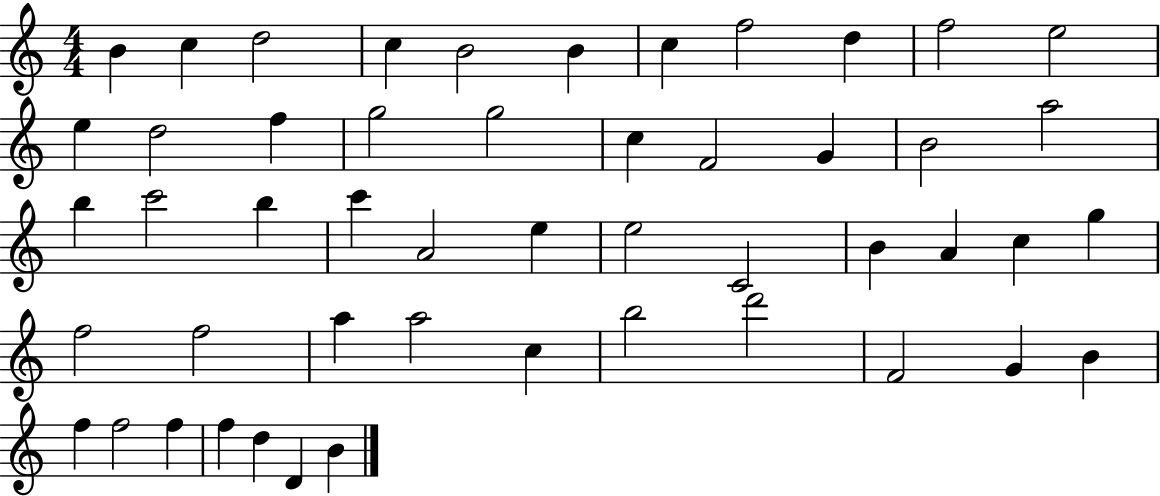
X:1
T:
M:4/4
L:1/8
K:C
B2 c2 d4 | c2 B4 B2 | c2 f4 d2 | f4 e4 |
e2 d4 f2 | g4 g4 | c2 F4 G2 | B4 a4 |
b2 c'4 b2 | c'2 A4 e2 | e4 C4 | B2 A2 c2 g2 |
f4 f4 | a2 a4 c2 | b4 d'4 | F4 G2 B2 |
f2 f4 f2 | f2 d2 D2 B2 |]